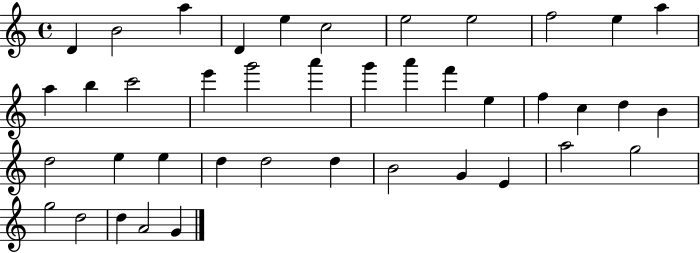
X:1
T:
M:C
L:1/8
K:C
D2 B4 a2 | D2 e2 c4 | e4 e4 | f4 e2 a2 |
a2 b2 c'4 | e'2 g'4 a'2 | g'2 a'2 f'2 e2 | f2 c2 d2 B2 |
d4 e2 e2 | d2 d4 d2 | B4 G2 E2 | a4 g4 |
g4 d4 | d2 A4 G2 |]